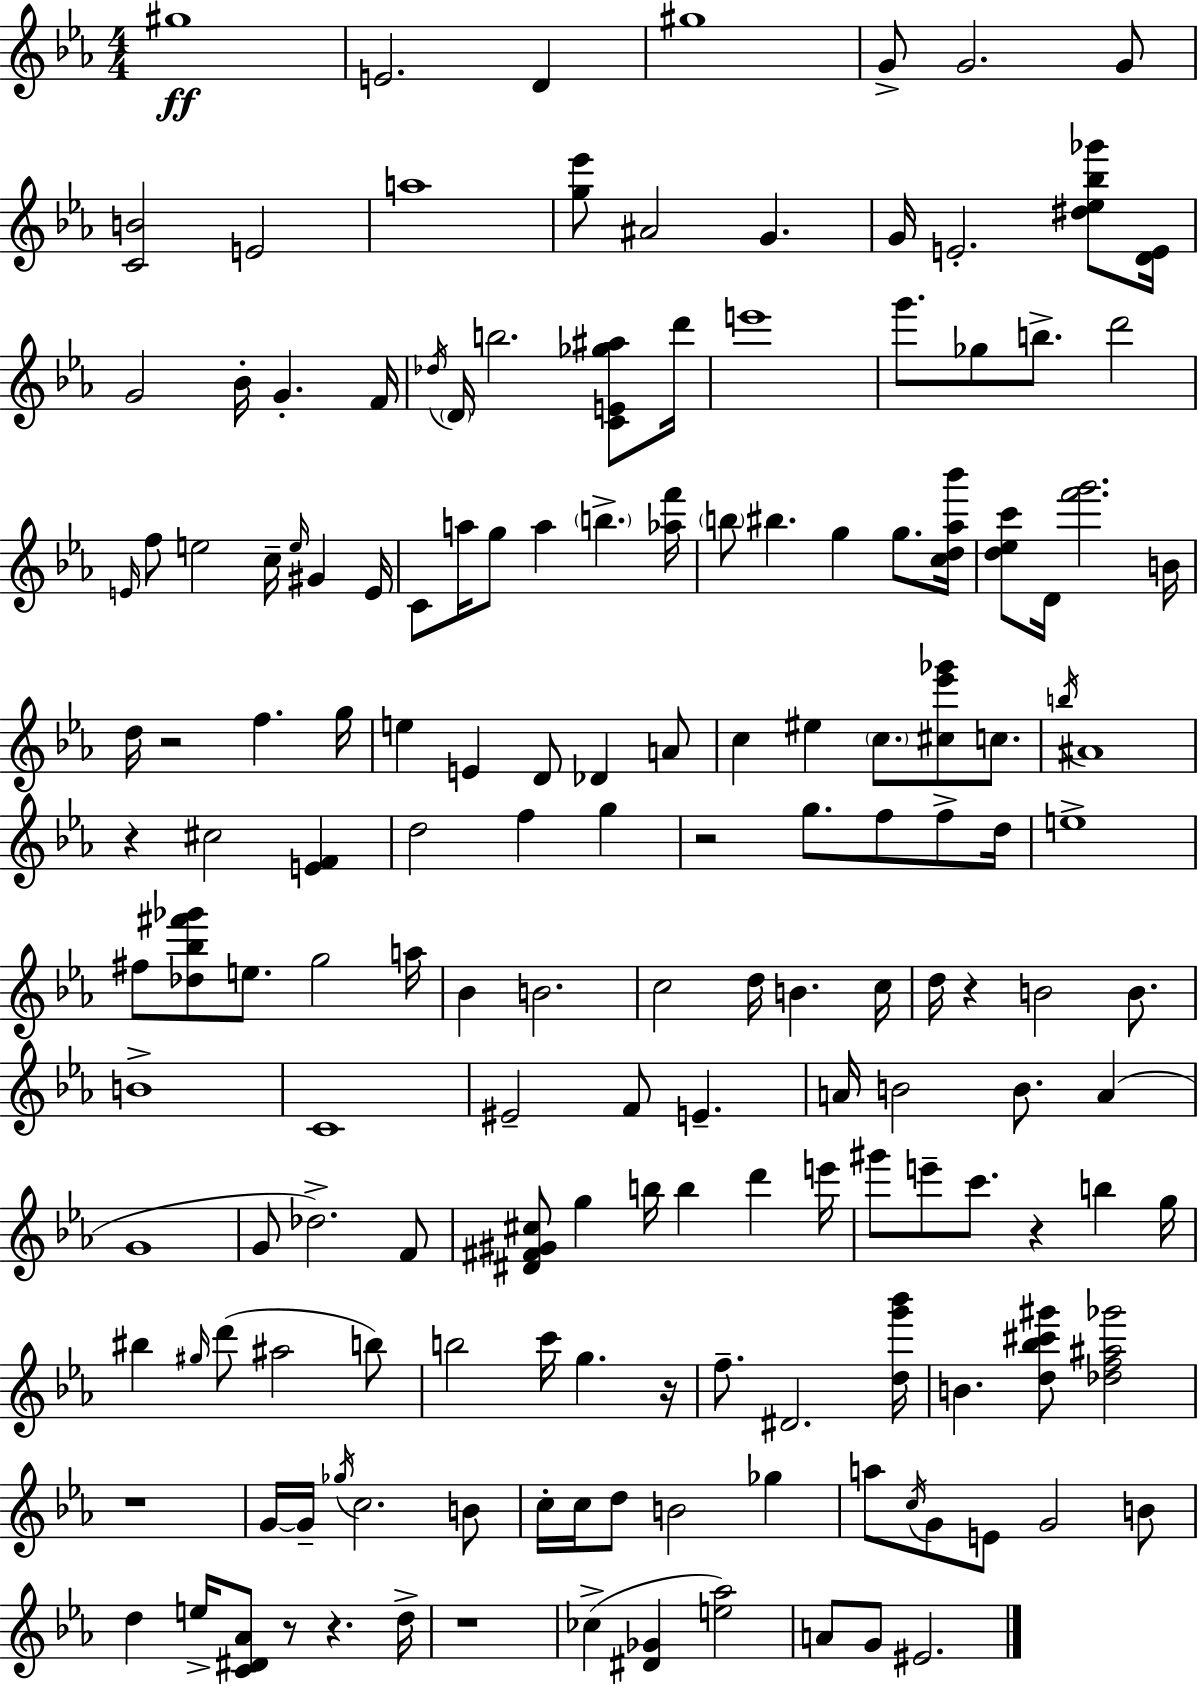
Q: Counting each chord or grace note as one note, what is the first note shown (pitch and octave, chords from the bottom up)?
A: G#5